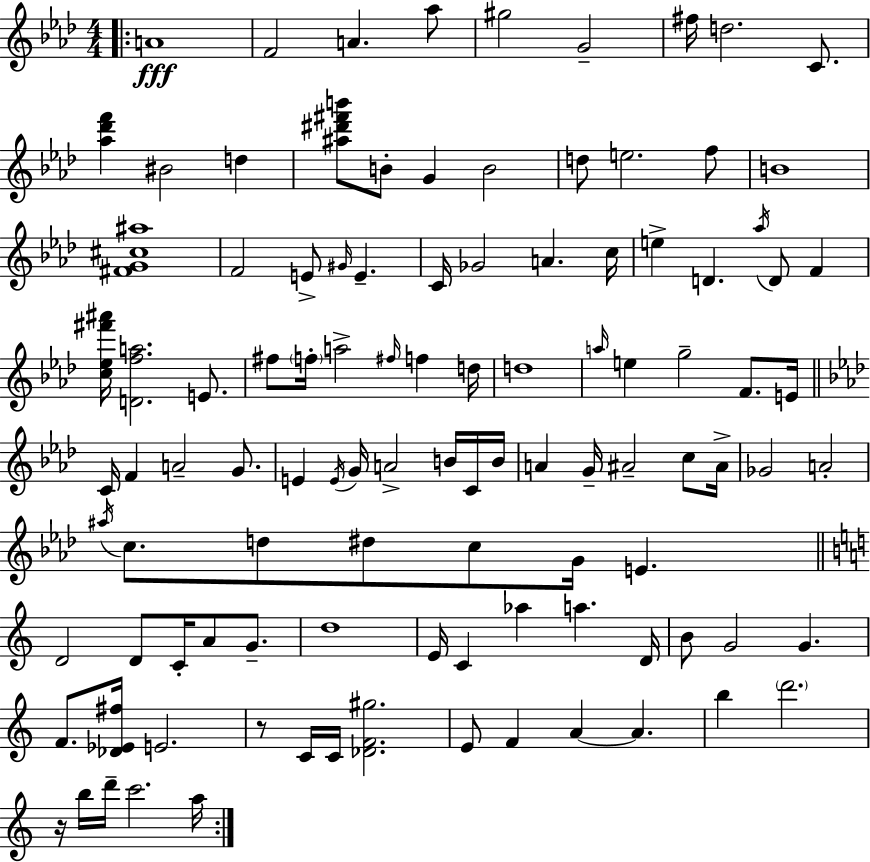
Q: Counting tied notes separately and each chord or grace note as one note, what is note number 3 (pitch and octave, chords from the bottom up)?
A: A4